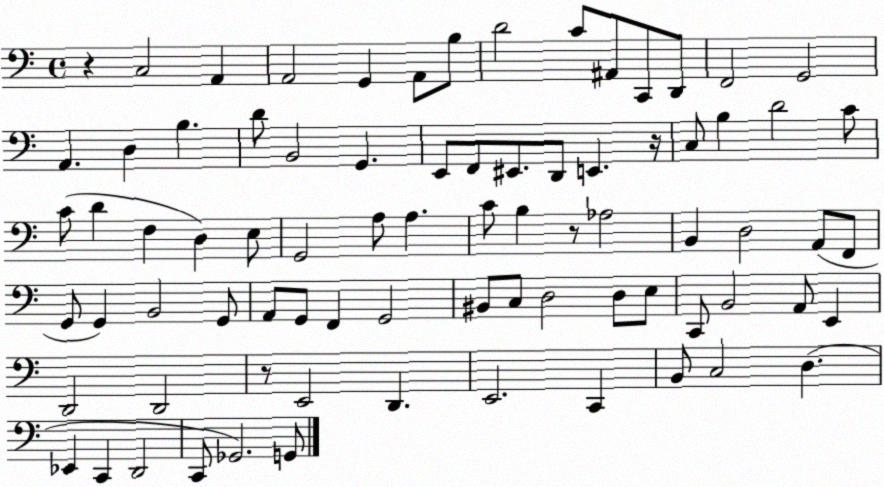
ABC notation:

X:1
T:
M:C
L:1/8
K:C clef=bass
z2 C,4 A,,2 | A,,4 G,,2 A,, B, | D4 C ^A,, C,, D,, | F,,4 G,,4 |
A,,3 D,2 B,3 | D B,,4 G,,3 | E,, F,, ^E,,3/2 D,, =E,,3 z/2 | C, B,2 D4 C |
(C D2 F,2 D,2) E, | G,,4 A, A,3 | C B,2 z _A,4 | B,,2 D,4 (A,, F,, |
G,, G,,2) B,,4 G,, | A,, G,, F,,2 G,,4 | ^B,, C, D,4 D, E, | C,, B,,4 A,, E,,2 |
D,,4 D,,4 | z E,,4 D,,3 | E,,6 C,,2 | B,, C,4 (D,3 |
_E,,2 C,,2 D,,4 | C,, _G,,6) =G,, |]